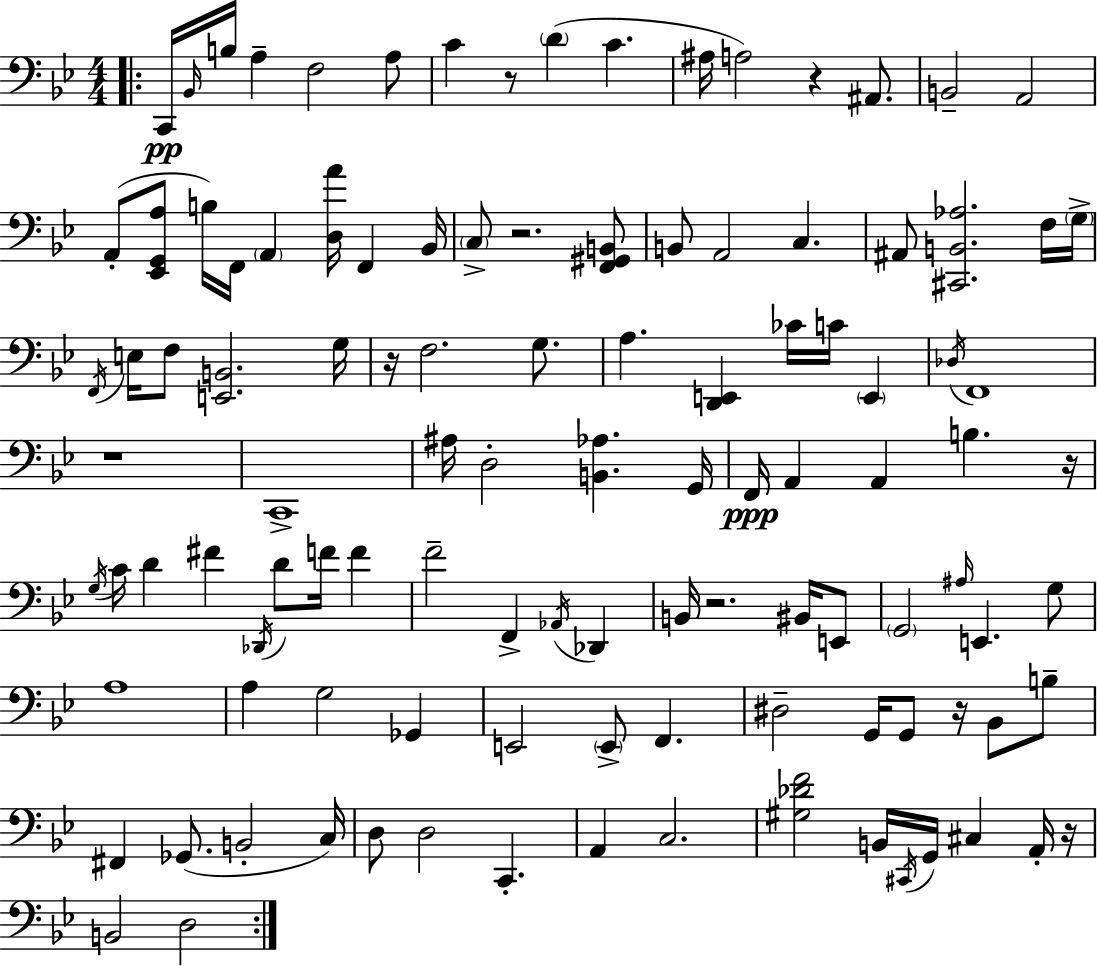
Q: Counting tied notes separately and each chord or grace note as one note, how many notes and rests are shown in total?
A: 111